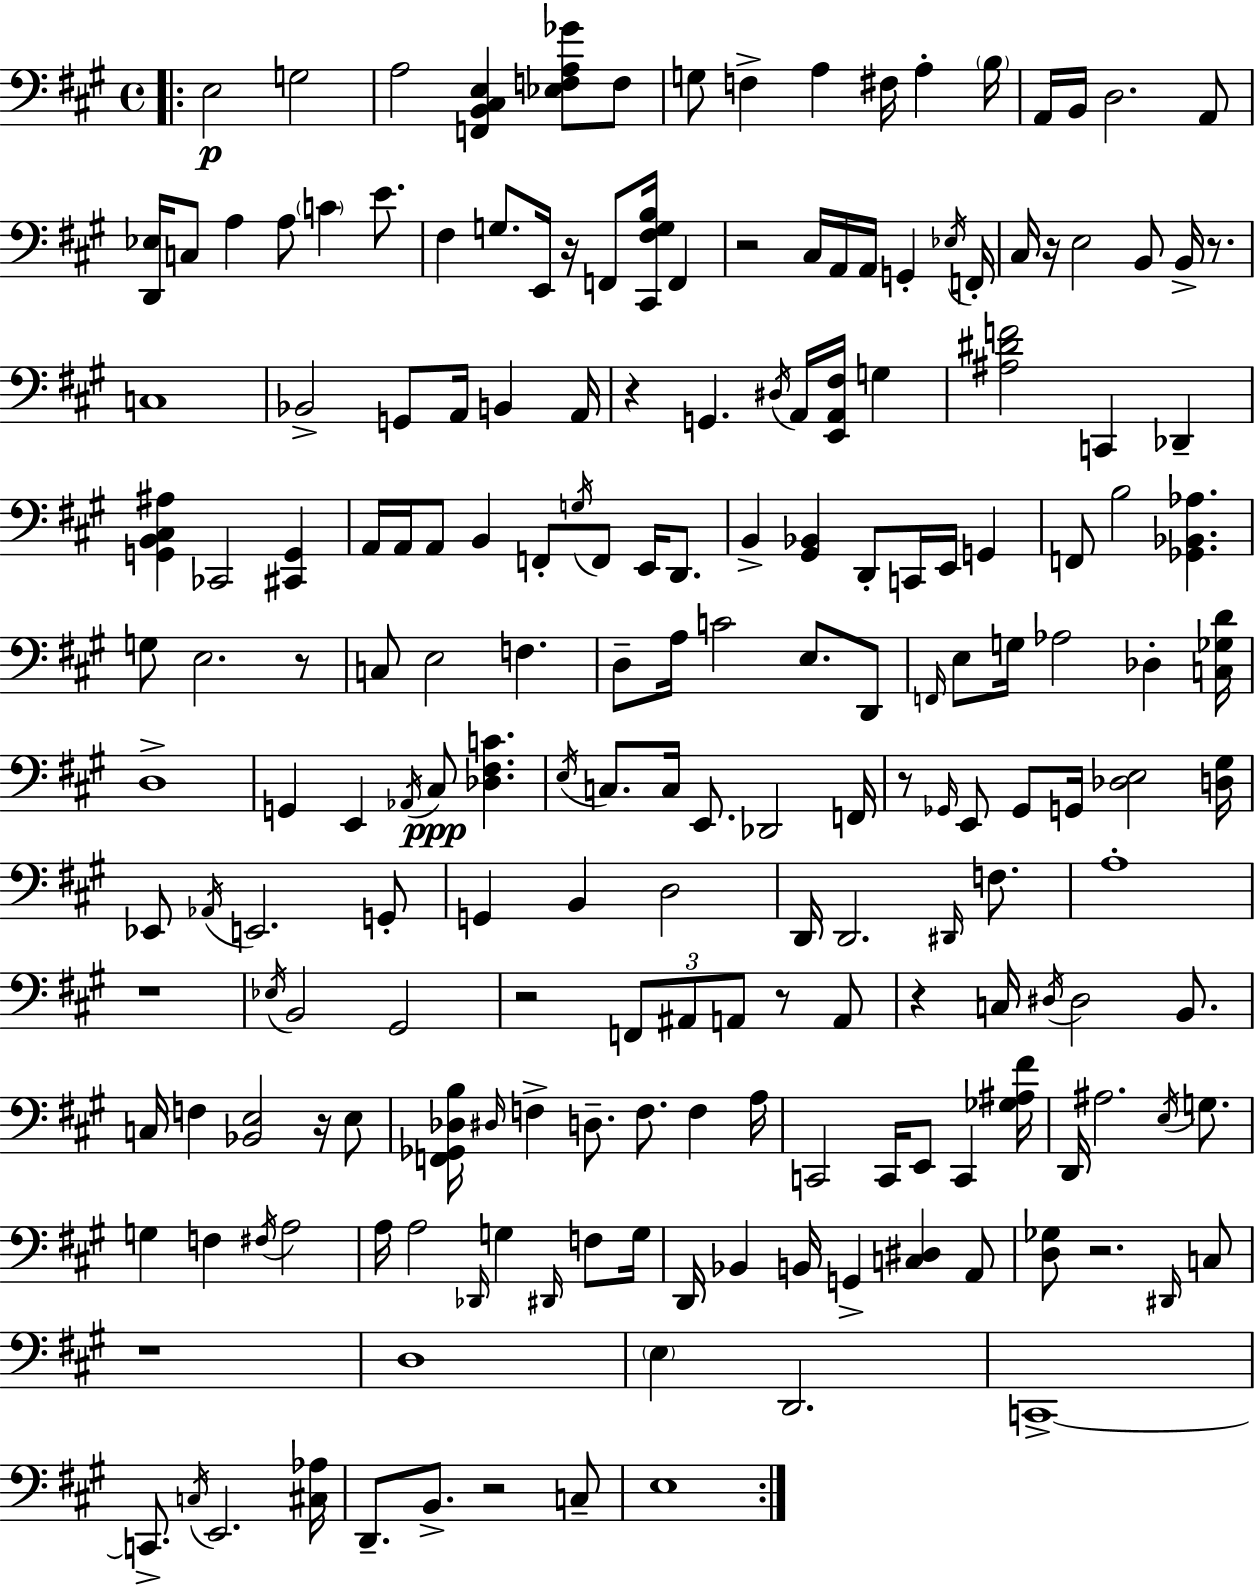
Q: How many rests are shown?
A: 15